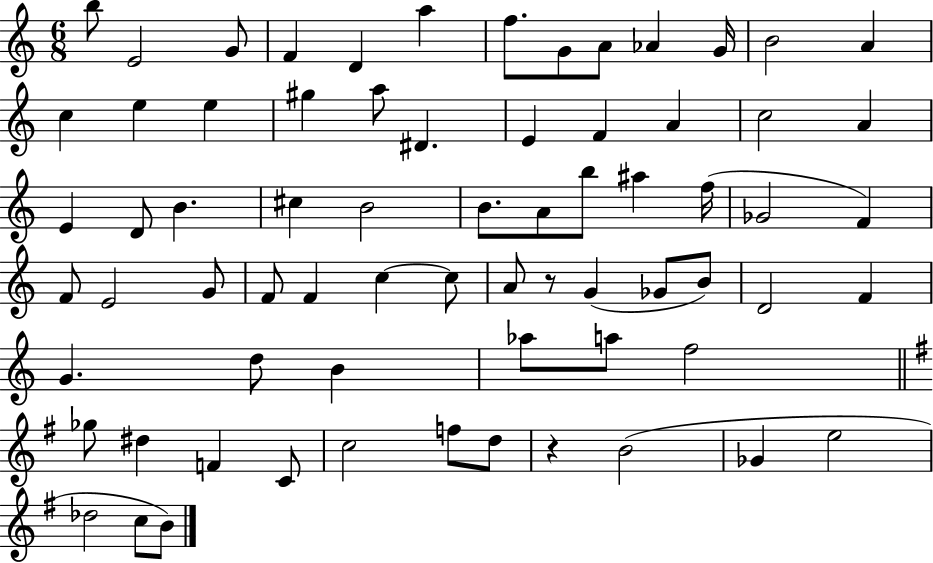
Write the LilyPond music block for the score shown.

{
  \clef treble
  \numericTimeSignature
  \time 6/8
  \key c \major
  b''8 e'2 g'8 | f'4 d'4 a''4 | f''8. g'8 a'8 aes'4 g'16 | b'2 a'4 | \break c''4 e''4 e''4 | gis''4 a''8 dis'4. | e'4 f'4 a'4 | c''2 a'4 | \break e'4 d'8 b'4. | cis''4 b'2 | b'8. a'8 b''8 ais''4 f''16( | ges'2 f'4) | \break f'8 e'2 g'8 | f'8 f'4 c''4~ c''8 | a'8 r8 g'4( ges'8 b'8) | d'2 f'4 | \break g'4. d''8 b'4 | aes''8 a''8 f''2 | \bar "||" \break \key e \minor ges''8 dis''4 f'4 c'8 | c''2 f''8 d''8 | r4 b'2( | ges'4 e''2 | \break des''2 c''8 b'8) | \bar "|."
}